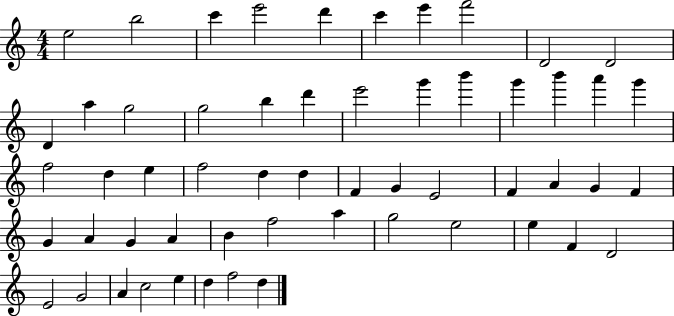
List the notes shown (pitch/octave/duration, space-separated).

E5/h B5/h C6/q E6/h D6/q C6/q E6/q F6/h D4/h D4/h D4/q A5/q G5/h G5/h B5/q D6/q E6/h G6/q B6/q G6/q B6/q A6/q G6/q F5/h D5/q E5/q F5/h D5/q D5/q F4/q G4/q E4/h F4/q A4/q G4/q F4/q G4/q A4/q G4/q A4/q B4/q F5/h A5/q G5/h E5/h E5/q F4/q D4/h E4/h G4/h A4/q C5/h E5/q D5/q F5/h D5/q